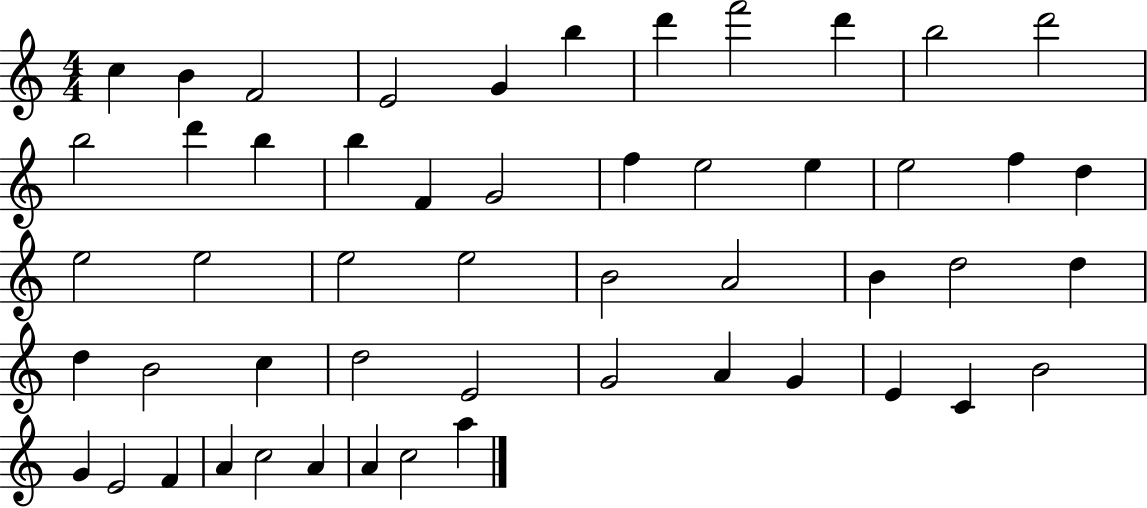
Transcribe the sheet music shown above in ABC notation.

X:1
T:
M:4/4
L:1/8
K:C
c2 B2 F4 | E4 G2 b2 | d'2 f'4 d'2 | b4 d'4 |
b4 d'2 b2 | b2 F2 G4 | f2 e4 e2 | e4 f2 d2 |
e4 e4 | e4 e4 | B4 A4 | B2 d4 d2 |
d2 B4 c2 | d4 E4 | G4 A2 G2 | E2 C2 B4 |
G2 E4 F2 | A2 c4 A2 | A2 c4 a2 |]